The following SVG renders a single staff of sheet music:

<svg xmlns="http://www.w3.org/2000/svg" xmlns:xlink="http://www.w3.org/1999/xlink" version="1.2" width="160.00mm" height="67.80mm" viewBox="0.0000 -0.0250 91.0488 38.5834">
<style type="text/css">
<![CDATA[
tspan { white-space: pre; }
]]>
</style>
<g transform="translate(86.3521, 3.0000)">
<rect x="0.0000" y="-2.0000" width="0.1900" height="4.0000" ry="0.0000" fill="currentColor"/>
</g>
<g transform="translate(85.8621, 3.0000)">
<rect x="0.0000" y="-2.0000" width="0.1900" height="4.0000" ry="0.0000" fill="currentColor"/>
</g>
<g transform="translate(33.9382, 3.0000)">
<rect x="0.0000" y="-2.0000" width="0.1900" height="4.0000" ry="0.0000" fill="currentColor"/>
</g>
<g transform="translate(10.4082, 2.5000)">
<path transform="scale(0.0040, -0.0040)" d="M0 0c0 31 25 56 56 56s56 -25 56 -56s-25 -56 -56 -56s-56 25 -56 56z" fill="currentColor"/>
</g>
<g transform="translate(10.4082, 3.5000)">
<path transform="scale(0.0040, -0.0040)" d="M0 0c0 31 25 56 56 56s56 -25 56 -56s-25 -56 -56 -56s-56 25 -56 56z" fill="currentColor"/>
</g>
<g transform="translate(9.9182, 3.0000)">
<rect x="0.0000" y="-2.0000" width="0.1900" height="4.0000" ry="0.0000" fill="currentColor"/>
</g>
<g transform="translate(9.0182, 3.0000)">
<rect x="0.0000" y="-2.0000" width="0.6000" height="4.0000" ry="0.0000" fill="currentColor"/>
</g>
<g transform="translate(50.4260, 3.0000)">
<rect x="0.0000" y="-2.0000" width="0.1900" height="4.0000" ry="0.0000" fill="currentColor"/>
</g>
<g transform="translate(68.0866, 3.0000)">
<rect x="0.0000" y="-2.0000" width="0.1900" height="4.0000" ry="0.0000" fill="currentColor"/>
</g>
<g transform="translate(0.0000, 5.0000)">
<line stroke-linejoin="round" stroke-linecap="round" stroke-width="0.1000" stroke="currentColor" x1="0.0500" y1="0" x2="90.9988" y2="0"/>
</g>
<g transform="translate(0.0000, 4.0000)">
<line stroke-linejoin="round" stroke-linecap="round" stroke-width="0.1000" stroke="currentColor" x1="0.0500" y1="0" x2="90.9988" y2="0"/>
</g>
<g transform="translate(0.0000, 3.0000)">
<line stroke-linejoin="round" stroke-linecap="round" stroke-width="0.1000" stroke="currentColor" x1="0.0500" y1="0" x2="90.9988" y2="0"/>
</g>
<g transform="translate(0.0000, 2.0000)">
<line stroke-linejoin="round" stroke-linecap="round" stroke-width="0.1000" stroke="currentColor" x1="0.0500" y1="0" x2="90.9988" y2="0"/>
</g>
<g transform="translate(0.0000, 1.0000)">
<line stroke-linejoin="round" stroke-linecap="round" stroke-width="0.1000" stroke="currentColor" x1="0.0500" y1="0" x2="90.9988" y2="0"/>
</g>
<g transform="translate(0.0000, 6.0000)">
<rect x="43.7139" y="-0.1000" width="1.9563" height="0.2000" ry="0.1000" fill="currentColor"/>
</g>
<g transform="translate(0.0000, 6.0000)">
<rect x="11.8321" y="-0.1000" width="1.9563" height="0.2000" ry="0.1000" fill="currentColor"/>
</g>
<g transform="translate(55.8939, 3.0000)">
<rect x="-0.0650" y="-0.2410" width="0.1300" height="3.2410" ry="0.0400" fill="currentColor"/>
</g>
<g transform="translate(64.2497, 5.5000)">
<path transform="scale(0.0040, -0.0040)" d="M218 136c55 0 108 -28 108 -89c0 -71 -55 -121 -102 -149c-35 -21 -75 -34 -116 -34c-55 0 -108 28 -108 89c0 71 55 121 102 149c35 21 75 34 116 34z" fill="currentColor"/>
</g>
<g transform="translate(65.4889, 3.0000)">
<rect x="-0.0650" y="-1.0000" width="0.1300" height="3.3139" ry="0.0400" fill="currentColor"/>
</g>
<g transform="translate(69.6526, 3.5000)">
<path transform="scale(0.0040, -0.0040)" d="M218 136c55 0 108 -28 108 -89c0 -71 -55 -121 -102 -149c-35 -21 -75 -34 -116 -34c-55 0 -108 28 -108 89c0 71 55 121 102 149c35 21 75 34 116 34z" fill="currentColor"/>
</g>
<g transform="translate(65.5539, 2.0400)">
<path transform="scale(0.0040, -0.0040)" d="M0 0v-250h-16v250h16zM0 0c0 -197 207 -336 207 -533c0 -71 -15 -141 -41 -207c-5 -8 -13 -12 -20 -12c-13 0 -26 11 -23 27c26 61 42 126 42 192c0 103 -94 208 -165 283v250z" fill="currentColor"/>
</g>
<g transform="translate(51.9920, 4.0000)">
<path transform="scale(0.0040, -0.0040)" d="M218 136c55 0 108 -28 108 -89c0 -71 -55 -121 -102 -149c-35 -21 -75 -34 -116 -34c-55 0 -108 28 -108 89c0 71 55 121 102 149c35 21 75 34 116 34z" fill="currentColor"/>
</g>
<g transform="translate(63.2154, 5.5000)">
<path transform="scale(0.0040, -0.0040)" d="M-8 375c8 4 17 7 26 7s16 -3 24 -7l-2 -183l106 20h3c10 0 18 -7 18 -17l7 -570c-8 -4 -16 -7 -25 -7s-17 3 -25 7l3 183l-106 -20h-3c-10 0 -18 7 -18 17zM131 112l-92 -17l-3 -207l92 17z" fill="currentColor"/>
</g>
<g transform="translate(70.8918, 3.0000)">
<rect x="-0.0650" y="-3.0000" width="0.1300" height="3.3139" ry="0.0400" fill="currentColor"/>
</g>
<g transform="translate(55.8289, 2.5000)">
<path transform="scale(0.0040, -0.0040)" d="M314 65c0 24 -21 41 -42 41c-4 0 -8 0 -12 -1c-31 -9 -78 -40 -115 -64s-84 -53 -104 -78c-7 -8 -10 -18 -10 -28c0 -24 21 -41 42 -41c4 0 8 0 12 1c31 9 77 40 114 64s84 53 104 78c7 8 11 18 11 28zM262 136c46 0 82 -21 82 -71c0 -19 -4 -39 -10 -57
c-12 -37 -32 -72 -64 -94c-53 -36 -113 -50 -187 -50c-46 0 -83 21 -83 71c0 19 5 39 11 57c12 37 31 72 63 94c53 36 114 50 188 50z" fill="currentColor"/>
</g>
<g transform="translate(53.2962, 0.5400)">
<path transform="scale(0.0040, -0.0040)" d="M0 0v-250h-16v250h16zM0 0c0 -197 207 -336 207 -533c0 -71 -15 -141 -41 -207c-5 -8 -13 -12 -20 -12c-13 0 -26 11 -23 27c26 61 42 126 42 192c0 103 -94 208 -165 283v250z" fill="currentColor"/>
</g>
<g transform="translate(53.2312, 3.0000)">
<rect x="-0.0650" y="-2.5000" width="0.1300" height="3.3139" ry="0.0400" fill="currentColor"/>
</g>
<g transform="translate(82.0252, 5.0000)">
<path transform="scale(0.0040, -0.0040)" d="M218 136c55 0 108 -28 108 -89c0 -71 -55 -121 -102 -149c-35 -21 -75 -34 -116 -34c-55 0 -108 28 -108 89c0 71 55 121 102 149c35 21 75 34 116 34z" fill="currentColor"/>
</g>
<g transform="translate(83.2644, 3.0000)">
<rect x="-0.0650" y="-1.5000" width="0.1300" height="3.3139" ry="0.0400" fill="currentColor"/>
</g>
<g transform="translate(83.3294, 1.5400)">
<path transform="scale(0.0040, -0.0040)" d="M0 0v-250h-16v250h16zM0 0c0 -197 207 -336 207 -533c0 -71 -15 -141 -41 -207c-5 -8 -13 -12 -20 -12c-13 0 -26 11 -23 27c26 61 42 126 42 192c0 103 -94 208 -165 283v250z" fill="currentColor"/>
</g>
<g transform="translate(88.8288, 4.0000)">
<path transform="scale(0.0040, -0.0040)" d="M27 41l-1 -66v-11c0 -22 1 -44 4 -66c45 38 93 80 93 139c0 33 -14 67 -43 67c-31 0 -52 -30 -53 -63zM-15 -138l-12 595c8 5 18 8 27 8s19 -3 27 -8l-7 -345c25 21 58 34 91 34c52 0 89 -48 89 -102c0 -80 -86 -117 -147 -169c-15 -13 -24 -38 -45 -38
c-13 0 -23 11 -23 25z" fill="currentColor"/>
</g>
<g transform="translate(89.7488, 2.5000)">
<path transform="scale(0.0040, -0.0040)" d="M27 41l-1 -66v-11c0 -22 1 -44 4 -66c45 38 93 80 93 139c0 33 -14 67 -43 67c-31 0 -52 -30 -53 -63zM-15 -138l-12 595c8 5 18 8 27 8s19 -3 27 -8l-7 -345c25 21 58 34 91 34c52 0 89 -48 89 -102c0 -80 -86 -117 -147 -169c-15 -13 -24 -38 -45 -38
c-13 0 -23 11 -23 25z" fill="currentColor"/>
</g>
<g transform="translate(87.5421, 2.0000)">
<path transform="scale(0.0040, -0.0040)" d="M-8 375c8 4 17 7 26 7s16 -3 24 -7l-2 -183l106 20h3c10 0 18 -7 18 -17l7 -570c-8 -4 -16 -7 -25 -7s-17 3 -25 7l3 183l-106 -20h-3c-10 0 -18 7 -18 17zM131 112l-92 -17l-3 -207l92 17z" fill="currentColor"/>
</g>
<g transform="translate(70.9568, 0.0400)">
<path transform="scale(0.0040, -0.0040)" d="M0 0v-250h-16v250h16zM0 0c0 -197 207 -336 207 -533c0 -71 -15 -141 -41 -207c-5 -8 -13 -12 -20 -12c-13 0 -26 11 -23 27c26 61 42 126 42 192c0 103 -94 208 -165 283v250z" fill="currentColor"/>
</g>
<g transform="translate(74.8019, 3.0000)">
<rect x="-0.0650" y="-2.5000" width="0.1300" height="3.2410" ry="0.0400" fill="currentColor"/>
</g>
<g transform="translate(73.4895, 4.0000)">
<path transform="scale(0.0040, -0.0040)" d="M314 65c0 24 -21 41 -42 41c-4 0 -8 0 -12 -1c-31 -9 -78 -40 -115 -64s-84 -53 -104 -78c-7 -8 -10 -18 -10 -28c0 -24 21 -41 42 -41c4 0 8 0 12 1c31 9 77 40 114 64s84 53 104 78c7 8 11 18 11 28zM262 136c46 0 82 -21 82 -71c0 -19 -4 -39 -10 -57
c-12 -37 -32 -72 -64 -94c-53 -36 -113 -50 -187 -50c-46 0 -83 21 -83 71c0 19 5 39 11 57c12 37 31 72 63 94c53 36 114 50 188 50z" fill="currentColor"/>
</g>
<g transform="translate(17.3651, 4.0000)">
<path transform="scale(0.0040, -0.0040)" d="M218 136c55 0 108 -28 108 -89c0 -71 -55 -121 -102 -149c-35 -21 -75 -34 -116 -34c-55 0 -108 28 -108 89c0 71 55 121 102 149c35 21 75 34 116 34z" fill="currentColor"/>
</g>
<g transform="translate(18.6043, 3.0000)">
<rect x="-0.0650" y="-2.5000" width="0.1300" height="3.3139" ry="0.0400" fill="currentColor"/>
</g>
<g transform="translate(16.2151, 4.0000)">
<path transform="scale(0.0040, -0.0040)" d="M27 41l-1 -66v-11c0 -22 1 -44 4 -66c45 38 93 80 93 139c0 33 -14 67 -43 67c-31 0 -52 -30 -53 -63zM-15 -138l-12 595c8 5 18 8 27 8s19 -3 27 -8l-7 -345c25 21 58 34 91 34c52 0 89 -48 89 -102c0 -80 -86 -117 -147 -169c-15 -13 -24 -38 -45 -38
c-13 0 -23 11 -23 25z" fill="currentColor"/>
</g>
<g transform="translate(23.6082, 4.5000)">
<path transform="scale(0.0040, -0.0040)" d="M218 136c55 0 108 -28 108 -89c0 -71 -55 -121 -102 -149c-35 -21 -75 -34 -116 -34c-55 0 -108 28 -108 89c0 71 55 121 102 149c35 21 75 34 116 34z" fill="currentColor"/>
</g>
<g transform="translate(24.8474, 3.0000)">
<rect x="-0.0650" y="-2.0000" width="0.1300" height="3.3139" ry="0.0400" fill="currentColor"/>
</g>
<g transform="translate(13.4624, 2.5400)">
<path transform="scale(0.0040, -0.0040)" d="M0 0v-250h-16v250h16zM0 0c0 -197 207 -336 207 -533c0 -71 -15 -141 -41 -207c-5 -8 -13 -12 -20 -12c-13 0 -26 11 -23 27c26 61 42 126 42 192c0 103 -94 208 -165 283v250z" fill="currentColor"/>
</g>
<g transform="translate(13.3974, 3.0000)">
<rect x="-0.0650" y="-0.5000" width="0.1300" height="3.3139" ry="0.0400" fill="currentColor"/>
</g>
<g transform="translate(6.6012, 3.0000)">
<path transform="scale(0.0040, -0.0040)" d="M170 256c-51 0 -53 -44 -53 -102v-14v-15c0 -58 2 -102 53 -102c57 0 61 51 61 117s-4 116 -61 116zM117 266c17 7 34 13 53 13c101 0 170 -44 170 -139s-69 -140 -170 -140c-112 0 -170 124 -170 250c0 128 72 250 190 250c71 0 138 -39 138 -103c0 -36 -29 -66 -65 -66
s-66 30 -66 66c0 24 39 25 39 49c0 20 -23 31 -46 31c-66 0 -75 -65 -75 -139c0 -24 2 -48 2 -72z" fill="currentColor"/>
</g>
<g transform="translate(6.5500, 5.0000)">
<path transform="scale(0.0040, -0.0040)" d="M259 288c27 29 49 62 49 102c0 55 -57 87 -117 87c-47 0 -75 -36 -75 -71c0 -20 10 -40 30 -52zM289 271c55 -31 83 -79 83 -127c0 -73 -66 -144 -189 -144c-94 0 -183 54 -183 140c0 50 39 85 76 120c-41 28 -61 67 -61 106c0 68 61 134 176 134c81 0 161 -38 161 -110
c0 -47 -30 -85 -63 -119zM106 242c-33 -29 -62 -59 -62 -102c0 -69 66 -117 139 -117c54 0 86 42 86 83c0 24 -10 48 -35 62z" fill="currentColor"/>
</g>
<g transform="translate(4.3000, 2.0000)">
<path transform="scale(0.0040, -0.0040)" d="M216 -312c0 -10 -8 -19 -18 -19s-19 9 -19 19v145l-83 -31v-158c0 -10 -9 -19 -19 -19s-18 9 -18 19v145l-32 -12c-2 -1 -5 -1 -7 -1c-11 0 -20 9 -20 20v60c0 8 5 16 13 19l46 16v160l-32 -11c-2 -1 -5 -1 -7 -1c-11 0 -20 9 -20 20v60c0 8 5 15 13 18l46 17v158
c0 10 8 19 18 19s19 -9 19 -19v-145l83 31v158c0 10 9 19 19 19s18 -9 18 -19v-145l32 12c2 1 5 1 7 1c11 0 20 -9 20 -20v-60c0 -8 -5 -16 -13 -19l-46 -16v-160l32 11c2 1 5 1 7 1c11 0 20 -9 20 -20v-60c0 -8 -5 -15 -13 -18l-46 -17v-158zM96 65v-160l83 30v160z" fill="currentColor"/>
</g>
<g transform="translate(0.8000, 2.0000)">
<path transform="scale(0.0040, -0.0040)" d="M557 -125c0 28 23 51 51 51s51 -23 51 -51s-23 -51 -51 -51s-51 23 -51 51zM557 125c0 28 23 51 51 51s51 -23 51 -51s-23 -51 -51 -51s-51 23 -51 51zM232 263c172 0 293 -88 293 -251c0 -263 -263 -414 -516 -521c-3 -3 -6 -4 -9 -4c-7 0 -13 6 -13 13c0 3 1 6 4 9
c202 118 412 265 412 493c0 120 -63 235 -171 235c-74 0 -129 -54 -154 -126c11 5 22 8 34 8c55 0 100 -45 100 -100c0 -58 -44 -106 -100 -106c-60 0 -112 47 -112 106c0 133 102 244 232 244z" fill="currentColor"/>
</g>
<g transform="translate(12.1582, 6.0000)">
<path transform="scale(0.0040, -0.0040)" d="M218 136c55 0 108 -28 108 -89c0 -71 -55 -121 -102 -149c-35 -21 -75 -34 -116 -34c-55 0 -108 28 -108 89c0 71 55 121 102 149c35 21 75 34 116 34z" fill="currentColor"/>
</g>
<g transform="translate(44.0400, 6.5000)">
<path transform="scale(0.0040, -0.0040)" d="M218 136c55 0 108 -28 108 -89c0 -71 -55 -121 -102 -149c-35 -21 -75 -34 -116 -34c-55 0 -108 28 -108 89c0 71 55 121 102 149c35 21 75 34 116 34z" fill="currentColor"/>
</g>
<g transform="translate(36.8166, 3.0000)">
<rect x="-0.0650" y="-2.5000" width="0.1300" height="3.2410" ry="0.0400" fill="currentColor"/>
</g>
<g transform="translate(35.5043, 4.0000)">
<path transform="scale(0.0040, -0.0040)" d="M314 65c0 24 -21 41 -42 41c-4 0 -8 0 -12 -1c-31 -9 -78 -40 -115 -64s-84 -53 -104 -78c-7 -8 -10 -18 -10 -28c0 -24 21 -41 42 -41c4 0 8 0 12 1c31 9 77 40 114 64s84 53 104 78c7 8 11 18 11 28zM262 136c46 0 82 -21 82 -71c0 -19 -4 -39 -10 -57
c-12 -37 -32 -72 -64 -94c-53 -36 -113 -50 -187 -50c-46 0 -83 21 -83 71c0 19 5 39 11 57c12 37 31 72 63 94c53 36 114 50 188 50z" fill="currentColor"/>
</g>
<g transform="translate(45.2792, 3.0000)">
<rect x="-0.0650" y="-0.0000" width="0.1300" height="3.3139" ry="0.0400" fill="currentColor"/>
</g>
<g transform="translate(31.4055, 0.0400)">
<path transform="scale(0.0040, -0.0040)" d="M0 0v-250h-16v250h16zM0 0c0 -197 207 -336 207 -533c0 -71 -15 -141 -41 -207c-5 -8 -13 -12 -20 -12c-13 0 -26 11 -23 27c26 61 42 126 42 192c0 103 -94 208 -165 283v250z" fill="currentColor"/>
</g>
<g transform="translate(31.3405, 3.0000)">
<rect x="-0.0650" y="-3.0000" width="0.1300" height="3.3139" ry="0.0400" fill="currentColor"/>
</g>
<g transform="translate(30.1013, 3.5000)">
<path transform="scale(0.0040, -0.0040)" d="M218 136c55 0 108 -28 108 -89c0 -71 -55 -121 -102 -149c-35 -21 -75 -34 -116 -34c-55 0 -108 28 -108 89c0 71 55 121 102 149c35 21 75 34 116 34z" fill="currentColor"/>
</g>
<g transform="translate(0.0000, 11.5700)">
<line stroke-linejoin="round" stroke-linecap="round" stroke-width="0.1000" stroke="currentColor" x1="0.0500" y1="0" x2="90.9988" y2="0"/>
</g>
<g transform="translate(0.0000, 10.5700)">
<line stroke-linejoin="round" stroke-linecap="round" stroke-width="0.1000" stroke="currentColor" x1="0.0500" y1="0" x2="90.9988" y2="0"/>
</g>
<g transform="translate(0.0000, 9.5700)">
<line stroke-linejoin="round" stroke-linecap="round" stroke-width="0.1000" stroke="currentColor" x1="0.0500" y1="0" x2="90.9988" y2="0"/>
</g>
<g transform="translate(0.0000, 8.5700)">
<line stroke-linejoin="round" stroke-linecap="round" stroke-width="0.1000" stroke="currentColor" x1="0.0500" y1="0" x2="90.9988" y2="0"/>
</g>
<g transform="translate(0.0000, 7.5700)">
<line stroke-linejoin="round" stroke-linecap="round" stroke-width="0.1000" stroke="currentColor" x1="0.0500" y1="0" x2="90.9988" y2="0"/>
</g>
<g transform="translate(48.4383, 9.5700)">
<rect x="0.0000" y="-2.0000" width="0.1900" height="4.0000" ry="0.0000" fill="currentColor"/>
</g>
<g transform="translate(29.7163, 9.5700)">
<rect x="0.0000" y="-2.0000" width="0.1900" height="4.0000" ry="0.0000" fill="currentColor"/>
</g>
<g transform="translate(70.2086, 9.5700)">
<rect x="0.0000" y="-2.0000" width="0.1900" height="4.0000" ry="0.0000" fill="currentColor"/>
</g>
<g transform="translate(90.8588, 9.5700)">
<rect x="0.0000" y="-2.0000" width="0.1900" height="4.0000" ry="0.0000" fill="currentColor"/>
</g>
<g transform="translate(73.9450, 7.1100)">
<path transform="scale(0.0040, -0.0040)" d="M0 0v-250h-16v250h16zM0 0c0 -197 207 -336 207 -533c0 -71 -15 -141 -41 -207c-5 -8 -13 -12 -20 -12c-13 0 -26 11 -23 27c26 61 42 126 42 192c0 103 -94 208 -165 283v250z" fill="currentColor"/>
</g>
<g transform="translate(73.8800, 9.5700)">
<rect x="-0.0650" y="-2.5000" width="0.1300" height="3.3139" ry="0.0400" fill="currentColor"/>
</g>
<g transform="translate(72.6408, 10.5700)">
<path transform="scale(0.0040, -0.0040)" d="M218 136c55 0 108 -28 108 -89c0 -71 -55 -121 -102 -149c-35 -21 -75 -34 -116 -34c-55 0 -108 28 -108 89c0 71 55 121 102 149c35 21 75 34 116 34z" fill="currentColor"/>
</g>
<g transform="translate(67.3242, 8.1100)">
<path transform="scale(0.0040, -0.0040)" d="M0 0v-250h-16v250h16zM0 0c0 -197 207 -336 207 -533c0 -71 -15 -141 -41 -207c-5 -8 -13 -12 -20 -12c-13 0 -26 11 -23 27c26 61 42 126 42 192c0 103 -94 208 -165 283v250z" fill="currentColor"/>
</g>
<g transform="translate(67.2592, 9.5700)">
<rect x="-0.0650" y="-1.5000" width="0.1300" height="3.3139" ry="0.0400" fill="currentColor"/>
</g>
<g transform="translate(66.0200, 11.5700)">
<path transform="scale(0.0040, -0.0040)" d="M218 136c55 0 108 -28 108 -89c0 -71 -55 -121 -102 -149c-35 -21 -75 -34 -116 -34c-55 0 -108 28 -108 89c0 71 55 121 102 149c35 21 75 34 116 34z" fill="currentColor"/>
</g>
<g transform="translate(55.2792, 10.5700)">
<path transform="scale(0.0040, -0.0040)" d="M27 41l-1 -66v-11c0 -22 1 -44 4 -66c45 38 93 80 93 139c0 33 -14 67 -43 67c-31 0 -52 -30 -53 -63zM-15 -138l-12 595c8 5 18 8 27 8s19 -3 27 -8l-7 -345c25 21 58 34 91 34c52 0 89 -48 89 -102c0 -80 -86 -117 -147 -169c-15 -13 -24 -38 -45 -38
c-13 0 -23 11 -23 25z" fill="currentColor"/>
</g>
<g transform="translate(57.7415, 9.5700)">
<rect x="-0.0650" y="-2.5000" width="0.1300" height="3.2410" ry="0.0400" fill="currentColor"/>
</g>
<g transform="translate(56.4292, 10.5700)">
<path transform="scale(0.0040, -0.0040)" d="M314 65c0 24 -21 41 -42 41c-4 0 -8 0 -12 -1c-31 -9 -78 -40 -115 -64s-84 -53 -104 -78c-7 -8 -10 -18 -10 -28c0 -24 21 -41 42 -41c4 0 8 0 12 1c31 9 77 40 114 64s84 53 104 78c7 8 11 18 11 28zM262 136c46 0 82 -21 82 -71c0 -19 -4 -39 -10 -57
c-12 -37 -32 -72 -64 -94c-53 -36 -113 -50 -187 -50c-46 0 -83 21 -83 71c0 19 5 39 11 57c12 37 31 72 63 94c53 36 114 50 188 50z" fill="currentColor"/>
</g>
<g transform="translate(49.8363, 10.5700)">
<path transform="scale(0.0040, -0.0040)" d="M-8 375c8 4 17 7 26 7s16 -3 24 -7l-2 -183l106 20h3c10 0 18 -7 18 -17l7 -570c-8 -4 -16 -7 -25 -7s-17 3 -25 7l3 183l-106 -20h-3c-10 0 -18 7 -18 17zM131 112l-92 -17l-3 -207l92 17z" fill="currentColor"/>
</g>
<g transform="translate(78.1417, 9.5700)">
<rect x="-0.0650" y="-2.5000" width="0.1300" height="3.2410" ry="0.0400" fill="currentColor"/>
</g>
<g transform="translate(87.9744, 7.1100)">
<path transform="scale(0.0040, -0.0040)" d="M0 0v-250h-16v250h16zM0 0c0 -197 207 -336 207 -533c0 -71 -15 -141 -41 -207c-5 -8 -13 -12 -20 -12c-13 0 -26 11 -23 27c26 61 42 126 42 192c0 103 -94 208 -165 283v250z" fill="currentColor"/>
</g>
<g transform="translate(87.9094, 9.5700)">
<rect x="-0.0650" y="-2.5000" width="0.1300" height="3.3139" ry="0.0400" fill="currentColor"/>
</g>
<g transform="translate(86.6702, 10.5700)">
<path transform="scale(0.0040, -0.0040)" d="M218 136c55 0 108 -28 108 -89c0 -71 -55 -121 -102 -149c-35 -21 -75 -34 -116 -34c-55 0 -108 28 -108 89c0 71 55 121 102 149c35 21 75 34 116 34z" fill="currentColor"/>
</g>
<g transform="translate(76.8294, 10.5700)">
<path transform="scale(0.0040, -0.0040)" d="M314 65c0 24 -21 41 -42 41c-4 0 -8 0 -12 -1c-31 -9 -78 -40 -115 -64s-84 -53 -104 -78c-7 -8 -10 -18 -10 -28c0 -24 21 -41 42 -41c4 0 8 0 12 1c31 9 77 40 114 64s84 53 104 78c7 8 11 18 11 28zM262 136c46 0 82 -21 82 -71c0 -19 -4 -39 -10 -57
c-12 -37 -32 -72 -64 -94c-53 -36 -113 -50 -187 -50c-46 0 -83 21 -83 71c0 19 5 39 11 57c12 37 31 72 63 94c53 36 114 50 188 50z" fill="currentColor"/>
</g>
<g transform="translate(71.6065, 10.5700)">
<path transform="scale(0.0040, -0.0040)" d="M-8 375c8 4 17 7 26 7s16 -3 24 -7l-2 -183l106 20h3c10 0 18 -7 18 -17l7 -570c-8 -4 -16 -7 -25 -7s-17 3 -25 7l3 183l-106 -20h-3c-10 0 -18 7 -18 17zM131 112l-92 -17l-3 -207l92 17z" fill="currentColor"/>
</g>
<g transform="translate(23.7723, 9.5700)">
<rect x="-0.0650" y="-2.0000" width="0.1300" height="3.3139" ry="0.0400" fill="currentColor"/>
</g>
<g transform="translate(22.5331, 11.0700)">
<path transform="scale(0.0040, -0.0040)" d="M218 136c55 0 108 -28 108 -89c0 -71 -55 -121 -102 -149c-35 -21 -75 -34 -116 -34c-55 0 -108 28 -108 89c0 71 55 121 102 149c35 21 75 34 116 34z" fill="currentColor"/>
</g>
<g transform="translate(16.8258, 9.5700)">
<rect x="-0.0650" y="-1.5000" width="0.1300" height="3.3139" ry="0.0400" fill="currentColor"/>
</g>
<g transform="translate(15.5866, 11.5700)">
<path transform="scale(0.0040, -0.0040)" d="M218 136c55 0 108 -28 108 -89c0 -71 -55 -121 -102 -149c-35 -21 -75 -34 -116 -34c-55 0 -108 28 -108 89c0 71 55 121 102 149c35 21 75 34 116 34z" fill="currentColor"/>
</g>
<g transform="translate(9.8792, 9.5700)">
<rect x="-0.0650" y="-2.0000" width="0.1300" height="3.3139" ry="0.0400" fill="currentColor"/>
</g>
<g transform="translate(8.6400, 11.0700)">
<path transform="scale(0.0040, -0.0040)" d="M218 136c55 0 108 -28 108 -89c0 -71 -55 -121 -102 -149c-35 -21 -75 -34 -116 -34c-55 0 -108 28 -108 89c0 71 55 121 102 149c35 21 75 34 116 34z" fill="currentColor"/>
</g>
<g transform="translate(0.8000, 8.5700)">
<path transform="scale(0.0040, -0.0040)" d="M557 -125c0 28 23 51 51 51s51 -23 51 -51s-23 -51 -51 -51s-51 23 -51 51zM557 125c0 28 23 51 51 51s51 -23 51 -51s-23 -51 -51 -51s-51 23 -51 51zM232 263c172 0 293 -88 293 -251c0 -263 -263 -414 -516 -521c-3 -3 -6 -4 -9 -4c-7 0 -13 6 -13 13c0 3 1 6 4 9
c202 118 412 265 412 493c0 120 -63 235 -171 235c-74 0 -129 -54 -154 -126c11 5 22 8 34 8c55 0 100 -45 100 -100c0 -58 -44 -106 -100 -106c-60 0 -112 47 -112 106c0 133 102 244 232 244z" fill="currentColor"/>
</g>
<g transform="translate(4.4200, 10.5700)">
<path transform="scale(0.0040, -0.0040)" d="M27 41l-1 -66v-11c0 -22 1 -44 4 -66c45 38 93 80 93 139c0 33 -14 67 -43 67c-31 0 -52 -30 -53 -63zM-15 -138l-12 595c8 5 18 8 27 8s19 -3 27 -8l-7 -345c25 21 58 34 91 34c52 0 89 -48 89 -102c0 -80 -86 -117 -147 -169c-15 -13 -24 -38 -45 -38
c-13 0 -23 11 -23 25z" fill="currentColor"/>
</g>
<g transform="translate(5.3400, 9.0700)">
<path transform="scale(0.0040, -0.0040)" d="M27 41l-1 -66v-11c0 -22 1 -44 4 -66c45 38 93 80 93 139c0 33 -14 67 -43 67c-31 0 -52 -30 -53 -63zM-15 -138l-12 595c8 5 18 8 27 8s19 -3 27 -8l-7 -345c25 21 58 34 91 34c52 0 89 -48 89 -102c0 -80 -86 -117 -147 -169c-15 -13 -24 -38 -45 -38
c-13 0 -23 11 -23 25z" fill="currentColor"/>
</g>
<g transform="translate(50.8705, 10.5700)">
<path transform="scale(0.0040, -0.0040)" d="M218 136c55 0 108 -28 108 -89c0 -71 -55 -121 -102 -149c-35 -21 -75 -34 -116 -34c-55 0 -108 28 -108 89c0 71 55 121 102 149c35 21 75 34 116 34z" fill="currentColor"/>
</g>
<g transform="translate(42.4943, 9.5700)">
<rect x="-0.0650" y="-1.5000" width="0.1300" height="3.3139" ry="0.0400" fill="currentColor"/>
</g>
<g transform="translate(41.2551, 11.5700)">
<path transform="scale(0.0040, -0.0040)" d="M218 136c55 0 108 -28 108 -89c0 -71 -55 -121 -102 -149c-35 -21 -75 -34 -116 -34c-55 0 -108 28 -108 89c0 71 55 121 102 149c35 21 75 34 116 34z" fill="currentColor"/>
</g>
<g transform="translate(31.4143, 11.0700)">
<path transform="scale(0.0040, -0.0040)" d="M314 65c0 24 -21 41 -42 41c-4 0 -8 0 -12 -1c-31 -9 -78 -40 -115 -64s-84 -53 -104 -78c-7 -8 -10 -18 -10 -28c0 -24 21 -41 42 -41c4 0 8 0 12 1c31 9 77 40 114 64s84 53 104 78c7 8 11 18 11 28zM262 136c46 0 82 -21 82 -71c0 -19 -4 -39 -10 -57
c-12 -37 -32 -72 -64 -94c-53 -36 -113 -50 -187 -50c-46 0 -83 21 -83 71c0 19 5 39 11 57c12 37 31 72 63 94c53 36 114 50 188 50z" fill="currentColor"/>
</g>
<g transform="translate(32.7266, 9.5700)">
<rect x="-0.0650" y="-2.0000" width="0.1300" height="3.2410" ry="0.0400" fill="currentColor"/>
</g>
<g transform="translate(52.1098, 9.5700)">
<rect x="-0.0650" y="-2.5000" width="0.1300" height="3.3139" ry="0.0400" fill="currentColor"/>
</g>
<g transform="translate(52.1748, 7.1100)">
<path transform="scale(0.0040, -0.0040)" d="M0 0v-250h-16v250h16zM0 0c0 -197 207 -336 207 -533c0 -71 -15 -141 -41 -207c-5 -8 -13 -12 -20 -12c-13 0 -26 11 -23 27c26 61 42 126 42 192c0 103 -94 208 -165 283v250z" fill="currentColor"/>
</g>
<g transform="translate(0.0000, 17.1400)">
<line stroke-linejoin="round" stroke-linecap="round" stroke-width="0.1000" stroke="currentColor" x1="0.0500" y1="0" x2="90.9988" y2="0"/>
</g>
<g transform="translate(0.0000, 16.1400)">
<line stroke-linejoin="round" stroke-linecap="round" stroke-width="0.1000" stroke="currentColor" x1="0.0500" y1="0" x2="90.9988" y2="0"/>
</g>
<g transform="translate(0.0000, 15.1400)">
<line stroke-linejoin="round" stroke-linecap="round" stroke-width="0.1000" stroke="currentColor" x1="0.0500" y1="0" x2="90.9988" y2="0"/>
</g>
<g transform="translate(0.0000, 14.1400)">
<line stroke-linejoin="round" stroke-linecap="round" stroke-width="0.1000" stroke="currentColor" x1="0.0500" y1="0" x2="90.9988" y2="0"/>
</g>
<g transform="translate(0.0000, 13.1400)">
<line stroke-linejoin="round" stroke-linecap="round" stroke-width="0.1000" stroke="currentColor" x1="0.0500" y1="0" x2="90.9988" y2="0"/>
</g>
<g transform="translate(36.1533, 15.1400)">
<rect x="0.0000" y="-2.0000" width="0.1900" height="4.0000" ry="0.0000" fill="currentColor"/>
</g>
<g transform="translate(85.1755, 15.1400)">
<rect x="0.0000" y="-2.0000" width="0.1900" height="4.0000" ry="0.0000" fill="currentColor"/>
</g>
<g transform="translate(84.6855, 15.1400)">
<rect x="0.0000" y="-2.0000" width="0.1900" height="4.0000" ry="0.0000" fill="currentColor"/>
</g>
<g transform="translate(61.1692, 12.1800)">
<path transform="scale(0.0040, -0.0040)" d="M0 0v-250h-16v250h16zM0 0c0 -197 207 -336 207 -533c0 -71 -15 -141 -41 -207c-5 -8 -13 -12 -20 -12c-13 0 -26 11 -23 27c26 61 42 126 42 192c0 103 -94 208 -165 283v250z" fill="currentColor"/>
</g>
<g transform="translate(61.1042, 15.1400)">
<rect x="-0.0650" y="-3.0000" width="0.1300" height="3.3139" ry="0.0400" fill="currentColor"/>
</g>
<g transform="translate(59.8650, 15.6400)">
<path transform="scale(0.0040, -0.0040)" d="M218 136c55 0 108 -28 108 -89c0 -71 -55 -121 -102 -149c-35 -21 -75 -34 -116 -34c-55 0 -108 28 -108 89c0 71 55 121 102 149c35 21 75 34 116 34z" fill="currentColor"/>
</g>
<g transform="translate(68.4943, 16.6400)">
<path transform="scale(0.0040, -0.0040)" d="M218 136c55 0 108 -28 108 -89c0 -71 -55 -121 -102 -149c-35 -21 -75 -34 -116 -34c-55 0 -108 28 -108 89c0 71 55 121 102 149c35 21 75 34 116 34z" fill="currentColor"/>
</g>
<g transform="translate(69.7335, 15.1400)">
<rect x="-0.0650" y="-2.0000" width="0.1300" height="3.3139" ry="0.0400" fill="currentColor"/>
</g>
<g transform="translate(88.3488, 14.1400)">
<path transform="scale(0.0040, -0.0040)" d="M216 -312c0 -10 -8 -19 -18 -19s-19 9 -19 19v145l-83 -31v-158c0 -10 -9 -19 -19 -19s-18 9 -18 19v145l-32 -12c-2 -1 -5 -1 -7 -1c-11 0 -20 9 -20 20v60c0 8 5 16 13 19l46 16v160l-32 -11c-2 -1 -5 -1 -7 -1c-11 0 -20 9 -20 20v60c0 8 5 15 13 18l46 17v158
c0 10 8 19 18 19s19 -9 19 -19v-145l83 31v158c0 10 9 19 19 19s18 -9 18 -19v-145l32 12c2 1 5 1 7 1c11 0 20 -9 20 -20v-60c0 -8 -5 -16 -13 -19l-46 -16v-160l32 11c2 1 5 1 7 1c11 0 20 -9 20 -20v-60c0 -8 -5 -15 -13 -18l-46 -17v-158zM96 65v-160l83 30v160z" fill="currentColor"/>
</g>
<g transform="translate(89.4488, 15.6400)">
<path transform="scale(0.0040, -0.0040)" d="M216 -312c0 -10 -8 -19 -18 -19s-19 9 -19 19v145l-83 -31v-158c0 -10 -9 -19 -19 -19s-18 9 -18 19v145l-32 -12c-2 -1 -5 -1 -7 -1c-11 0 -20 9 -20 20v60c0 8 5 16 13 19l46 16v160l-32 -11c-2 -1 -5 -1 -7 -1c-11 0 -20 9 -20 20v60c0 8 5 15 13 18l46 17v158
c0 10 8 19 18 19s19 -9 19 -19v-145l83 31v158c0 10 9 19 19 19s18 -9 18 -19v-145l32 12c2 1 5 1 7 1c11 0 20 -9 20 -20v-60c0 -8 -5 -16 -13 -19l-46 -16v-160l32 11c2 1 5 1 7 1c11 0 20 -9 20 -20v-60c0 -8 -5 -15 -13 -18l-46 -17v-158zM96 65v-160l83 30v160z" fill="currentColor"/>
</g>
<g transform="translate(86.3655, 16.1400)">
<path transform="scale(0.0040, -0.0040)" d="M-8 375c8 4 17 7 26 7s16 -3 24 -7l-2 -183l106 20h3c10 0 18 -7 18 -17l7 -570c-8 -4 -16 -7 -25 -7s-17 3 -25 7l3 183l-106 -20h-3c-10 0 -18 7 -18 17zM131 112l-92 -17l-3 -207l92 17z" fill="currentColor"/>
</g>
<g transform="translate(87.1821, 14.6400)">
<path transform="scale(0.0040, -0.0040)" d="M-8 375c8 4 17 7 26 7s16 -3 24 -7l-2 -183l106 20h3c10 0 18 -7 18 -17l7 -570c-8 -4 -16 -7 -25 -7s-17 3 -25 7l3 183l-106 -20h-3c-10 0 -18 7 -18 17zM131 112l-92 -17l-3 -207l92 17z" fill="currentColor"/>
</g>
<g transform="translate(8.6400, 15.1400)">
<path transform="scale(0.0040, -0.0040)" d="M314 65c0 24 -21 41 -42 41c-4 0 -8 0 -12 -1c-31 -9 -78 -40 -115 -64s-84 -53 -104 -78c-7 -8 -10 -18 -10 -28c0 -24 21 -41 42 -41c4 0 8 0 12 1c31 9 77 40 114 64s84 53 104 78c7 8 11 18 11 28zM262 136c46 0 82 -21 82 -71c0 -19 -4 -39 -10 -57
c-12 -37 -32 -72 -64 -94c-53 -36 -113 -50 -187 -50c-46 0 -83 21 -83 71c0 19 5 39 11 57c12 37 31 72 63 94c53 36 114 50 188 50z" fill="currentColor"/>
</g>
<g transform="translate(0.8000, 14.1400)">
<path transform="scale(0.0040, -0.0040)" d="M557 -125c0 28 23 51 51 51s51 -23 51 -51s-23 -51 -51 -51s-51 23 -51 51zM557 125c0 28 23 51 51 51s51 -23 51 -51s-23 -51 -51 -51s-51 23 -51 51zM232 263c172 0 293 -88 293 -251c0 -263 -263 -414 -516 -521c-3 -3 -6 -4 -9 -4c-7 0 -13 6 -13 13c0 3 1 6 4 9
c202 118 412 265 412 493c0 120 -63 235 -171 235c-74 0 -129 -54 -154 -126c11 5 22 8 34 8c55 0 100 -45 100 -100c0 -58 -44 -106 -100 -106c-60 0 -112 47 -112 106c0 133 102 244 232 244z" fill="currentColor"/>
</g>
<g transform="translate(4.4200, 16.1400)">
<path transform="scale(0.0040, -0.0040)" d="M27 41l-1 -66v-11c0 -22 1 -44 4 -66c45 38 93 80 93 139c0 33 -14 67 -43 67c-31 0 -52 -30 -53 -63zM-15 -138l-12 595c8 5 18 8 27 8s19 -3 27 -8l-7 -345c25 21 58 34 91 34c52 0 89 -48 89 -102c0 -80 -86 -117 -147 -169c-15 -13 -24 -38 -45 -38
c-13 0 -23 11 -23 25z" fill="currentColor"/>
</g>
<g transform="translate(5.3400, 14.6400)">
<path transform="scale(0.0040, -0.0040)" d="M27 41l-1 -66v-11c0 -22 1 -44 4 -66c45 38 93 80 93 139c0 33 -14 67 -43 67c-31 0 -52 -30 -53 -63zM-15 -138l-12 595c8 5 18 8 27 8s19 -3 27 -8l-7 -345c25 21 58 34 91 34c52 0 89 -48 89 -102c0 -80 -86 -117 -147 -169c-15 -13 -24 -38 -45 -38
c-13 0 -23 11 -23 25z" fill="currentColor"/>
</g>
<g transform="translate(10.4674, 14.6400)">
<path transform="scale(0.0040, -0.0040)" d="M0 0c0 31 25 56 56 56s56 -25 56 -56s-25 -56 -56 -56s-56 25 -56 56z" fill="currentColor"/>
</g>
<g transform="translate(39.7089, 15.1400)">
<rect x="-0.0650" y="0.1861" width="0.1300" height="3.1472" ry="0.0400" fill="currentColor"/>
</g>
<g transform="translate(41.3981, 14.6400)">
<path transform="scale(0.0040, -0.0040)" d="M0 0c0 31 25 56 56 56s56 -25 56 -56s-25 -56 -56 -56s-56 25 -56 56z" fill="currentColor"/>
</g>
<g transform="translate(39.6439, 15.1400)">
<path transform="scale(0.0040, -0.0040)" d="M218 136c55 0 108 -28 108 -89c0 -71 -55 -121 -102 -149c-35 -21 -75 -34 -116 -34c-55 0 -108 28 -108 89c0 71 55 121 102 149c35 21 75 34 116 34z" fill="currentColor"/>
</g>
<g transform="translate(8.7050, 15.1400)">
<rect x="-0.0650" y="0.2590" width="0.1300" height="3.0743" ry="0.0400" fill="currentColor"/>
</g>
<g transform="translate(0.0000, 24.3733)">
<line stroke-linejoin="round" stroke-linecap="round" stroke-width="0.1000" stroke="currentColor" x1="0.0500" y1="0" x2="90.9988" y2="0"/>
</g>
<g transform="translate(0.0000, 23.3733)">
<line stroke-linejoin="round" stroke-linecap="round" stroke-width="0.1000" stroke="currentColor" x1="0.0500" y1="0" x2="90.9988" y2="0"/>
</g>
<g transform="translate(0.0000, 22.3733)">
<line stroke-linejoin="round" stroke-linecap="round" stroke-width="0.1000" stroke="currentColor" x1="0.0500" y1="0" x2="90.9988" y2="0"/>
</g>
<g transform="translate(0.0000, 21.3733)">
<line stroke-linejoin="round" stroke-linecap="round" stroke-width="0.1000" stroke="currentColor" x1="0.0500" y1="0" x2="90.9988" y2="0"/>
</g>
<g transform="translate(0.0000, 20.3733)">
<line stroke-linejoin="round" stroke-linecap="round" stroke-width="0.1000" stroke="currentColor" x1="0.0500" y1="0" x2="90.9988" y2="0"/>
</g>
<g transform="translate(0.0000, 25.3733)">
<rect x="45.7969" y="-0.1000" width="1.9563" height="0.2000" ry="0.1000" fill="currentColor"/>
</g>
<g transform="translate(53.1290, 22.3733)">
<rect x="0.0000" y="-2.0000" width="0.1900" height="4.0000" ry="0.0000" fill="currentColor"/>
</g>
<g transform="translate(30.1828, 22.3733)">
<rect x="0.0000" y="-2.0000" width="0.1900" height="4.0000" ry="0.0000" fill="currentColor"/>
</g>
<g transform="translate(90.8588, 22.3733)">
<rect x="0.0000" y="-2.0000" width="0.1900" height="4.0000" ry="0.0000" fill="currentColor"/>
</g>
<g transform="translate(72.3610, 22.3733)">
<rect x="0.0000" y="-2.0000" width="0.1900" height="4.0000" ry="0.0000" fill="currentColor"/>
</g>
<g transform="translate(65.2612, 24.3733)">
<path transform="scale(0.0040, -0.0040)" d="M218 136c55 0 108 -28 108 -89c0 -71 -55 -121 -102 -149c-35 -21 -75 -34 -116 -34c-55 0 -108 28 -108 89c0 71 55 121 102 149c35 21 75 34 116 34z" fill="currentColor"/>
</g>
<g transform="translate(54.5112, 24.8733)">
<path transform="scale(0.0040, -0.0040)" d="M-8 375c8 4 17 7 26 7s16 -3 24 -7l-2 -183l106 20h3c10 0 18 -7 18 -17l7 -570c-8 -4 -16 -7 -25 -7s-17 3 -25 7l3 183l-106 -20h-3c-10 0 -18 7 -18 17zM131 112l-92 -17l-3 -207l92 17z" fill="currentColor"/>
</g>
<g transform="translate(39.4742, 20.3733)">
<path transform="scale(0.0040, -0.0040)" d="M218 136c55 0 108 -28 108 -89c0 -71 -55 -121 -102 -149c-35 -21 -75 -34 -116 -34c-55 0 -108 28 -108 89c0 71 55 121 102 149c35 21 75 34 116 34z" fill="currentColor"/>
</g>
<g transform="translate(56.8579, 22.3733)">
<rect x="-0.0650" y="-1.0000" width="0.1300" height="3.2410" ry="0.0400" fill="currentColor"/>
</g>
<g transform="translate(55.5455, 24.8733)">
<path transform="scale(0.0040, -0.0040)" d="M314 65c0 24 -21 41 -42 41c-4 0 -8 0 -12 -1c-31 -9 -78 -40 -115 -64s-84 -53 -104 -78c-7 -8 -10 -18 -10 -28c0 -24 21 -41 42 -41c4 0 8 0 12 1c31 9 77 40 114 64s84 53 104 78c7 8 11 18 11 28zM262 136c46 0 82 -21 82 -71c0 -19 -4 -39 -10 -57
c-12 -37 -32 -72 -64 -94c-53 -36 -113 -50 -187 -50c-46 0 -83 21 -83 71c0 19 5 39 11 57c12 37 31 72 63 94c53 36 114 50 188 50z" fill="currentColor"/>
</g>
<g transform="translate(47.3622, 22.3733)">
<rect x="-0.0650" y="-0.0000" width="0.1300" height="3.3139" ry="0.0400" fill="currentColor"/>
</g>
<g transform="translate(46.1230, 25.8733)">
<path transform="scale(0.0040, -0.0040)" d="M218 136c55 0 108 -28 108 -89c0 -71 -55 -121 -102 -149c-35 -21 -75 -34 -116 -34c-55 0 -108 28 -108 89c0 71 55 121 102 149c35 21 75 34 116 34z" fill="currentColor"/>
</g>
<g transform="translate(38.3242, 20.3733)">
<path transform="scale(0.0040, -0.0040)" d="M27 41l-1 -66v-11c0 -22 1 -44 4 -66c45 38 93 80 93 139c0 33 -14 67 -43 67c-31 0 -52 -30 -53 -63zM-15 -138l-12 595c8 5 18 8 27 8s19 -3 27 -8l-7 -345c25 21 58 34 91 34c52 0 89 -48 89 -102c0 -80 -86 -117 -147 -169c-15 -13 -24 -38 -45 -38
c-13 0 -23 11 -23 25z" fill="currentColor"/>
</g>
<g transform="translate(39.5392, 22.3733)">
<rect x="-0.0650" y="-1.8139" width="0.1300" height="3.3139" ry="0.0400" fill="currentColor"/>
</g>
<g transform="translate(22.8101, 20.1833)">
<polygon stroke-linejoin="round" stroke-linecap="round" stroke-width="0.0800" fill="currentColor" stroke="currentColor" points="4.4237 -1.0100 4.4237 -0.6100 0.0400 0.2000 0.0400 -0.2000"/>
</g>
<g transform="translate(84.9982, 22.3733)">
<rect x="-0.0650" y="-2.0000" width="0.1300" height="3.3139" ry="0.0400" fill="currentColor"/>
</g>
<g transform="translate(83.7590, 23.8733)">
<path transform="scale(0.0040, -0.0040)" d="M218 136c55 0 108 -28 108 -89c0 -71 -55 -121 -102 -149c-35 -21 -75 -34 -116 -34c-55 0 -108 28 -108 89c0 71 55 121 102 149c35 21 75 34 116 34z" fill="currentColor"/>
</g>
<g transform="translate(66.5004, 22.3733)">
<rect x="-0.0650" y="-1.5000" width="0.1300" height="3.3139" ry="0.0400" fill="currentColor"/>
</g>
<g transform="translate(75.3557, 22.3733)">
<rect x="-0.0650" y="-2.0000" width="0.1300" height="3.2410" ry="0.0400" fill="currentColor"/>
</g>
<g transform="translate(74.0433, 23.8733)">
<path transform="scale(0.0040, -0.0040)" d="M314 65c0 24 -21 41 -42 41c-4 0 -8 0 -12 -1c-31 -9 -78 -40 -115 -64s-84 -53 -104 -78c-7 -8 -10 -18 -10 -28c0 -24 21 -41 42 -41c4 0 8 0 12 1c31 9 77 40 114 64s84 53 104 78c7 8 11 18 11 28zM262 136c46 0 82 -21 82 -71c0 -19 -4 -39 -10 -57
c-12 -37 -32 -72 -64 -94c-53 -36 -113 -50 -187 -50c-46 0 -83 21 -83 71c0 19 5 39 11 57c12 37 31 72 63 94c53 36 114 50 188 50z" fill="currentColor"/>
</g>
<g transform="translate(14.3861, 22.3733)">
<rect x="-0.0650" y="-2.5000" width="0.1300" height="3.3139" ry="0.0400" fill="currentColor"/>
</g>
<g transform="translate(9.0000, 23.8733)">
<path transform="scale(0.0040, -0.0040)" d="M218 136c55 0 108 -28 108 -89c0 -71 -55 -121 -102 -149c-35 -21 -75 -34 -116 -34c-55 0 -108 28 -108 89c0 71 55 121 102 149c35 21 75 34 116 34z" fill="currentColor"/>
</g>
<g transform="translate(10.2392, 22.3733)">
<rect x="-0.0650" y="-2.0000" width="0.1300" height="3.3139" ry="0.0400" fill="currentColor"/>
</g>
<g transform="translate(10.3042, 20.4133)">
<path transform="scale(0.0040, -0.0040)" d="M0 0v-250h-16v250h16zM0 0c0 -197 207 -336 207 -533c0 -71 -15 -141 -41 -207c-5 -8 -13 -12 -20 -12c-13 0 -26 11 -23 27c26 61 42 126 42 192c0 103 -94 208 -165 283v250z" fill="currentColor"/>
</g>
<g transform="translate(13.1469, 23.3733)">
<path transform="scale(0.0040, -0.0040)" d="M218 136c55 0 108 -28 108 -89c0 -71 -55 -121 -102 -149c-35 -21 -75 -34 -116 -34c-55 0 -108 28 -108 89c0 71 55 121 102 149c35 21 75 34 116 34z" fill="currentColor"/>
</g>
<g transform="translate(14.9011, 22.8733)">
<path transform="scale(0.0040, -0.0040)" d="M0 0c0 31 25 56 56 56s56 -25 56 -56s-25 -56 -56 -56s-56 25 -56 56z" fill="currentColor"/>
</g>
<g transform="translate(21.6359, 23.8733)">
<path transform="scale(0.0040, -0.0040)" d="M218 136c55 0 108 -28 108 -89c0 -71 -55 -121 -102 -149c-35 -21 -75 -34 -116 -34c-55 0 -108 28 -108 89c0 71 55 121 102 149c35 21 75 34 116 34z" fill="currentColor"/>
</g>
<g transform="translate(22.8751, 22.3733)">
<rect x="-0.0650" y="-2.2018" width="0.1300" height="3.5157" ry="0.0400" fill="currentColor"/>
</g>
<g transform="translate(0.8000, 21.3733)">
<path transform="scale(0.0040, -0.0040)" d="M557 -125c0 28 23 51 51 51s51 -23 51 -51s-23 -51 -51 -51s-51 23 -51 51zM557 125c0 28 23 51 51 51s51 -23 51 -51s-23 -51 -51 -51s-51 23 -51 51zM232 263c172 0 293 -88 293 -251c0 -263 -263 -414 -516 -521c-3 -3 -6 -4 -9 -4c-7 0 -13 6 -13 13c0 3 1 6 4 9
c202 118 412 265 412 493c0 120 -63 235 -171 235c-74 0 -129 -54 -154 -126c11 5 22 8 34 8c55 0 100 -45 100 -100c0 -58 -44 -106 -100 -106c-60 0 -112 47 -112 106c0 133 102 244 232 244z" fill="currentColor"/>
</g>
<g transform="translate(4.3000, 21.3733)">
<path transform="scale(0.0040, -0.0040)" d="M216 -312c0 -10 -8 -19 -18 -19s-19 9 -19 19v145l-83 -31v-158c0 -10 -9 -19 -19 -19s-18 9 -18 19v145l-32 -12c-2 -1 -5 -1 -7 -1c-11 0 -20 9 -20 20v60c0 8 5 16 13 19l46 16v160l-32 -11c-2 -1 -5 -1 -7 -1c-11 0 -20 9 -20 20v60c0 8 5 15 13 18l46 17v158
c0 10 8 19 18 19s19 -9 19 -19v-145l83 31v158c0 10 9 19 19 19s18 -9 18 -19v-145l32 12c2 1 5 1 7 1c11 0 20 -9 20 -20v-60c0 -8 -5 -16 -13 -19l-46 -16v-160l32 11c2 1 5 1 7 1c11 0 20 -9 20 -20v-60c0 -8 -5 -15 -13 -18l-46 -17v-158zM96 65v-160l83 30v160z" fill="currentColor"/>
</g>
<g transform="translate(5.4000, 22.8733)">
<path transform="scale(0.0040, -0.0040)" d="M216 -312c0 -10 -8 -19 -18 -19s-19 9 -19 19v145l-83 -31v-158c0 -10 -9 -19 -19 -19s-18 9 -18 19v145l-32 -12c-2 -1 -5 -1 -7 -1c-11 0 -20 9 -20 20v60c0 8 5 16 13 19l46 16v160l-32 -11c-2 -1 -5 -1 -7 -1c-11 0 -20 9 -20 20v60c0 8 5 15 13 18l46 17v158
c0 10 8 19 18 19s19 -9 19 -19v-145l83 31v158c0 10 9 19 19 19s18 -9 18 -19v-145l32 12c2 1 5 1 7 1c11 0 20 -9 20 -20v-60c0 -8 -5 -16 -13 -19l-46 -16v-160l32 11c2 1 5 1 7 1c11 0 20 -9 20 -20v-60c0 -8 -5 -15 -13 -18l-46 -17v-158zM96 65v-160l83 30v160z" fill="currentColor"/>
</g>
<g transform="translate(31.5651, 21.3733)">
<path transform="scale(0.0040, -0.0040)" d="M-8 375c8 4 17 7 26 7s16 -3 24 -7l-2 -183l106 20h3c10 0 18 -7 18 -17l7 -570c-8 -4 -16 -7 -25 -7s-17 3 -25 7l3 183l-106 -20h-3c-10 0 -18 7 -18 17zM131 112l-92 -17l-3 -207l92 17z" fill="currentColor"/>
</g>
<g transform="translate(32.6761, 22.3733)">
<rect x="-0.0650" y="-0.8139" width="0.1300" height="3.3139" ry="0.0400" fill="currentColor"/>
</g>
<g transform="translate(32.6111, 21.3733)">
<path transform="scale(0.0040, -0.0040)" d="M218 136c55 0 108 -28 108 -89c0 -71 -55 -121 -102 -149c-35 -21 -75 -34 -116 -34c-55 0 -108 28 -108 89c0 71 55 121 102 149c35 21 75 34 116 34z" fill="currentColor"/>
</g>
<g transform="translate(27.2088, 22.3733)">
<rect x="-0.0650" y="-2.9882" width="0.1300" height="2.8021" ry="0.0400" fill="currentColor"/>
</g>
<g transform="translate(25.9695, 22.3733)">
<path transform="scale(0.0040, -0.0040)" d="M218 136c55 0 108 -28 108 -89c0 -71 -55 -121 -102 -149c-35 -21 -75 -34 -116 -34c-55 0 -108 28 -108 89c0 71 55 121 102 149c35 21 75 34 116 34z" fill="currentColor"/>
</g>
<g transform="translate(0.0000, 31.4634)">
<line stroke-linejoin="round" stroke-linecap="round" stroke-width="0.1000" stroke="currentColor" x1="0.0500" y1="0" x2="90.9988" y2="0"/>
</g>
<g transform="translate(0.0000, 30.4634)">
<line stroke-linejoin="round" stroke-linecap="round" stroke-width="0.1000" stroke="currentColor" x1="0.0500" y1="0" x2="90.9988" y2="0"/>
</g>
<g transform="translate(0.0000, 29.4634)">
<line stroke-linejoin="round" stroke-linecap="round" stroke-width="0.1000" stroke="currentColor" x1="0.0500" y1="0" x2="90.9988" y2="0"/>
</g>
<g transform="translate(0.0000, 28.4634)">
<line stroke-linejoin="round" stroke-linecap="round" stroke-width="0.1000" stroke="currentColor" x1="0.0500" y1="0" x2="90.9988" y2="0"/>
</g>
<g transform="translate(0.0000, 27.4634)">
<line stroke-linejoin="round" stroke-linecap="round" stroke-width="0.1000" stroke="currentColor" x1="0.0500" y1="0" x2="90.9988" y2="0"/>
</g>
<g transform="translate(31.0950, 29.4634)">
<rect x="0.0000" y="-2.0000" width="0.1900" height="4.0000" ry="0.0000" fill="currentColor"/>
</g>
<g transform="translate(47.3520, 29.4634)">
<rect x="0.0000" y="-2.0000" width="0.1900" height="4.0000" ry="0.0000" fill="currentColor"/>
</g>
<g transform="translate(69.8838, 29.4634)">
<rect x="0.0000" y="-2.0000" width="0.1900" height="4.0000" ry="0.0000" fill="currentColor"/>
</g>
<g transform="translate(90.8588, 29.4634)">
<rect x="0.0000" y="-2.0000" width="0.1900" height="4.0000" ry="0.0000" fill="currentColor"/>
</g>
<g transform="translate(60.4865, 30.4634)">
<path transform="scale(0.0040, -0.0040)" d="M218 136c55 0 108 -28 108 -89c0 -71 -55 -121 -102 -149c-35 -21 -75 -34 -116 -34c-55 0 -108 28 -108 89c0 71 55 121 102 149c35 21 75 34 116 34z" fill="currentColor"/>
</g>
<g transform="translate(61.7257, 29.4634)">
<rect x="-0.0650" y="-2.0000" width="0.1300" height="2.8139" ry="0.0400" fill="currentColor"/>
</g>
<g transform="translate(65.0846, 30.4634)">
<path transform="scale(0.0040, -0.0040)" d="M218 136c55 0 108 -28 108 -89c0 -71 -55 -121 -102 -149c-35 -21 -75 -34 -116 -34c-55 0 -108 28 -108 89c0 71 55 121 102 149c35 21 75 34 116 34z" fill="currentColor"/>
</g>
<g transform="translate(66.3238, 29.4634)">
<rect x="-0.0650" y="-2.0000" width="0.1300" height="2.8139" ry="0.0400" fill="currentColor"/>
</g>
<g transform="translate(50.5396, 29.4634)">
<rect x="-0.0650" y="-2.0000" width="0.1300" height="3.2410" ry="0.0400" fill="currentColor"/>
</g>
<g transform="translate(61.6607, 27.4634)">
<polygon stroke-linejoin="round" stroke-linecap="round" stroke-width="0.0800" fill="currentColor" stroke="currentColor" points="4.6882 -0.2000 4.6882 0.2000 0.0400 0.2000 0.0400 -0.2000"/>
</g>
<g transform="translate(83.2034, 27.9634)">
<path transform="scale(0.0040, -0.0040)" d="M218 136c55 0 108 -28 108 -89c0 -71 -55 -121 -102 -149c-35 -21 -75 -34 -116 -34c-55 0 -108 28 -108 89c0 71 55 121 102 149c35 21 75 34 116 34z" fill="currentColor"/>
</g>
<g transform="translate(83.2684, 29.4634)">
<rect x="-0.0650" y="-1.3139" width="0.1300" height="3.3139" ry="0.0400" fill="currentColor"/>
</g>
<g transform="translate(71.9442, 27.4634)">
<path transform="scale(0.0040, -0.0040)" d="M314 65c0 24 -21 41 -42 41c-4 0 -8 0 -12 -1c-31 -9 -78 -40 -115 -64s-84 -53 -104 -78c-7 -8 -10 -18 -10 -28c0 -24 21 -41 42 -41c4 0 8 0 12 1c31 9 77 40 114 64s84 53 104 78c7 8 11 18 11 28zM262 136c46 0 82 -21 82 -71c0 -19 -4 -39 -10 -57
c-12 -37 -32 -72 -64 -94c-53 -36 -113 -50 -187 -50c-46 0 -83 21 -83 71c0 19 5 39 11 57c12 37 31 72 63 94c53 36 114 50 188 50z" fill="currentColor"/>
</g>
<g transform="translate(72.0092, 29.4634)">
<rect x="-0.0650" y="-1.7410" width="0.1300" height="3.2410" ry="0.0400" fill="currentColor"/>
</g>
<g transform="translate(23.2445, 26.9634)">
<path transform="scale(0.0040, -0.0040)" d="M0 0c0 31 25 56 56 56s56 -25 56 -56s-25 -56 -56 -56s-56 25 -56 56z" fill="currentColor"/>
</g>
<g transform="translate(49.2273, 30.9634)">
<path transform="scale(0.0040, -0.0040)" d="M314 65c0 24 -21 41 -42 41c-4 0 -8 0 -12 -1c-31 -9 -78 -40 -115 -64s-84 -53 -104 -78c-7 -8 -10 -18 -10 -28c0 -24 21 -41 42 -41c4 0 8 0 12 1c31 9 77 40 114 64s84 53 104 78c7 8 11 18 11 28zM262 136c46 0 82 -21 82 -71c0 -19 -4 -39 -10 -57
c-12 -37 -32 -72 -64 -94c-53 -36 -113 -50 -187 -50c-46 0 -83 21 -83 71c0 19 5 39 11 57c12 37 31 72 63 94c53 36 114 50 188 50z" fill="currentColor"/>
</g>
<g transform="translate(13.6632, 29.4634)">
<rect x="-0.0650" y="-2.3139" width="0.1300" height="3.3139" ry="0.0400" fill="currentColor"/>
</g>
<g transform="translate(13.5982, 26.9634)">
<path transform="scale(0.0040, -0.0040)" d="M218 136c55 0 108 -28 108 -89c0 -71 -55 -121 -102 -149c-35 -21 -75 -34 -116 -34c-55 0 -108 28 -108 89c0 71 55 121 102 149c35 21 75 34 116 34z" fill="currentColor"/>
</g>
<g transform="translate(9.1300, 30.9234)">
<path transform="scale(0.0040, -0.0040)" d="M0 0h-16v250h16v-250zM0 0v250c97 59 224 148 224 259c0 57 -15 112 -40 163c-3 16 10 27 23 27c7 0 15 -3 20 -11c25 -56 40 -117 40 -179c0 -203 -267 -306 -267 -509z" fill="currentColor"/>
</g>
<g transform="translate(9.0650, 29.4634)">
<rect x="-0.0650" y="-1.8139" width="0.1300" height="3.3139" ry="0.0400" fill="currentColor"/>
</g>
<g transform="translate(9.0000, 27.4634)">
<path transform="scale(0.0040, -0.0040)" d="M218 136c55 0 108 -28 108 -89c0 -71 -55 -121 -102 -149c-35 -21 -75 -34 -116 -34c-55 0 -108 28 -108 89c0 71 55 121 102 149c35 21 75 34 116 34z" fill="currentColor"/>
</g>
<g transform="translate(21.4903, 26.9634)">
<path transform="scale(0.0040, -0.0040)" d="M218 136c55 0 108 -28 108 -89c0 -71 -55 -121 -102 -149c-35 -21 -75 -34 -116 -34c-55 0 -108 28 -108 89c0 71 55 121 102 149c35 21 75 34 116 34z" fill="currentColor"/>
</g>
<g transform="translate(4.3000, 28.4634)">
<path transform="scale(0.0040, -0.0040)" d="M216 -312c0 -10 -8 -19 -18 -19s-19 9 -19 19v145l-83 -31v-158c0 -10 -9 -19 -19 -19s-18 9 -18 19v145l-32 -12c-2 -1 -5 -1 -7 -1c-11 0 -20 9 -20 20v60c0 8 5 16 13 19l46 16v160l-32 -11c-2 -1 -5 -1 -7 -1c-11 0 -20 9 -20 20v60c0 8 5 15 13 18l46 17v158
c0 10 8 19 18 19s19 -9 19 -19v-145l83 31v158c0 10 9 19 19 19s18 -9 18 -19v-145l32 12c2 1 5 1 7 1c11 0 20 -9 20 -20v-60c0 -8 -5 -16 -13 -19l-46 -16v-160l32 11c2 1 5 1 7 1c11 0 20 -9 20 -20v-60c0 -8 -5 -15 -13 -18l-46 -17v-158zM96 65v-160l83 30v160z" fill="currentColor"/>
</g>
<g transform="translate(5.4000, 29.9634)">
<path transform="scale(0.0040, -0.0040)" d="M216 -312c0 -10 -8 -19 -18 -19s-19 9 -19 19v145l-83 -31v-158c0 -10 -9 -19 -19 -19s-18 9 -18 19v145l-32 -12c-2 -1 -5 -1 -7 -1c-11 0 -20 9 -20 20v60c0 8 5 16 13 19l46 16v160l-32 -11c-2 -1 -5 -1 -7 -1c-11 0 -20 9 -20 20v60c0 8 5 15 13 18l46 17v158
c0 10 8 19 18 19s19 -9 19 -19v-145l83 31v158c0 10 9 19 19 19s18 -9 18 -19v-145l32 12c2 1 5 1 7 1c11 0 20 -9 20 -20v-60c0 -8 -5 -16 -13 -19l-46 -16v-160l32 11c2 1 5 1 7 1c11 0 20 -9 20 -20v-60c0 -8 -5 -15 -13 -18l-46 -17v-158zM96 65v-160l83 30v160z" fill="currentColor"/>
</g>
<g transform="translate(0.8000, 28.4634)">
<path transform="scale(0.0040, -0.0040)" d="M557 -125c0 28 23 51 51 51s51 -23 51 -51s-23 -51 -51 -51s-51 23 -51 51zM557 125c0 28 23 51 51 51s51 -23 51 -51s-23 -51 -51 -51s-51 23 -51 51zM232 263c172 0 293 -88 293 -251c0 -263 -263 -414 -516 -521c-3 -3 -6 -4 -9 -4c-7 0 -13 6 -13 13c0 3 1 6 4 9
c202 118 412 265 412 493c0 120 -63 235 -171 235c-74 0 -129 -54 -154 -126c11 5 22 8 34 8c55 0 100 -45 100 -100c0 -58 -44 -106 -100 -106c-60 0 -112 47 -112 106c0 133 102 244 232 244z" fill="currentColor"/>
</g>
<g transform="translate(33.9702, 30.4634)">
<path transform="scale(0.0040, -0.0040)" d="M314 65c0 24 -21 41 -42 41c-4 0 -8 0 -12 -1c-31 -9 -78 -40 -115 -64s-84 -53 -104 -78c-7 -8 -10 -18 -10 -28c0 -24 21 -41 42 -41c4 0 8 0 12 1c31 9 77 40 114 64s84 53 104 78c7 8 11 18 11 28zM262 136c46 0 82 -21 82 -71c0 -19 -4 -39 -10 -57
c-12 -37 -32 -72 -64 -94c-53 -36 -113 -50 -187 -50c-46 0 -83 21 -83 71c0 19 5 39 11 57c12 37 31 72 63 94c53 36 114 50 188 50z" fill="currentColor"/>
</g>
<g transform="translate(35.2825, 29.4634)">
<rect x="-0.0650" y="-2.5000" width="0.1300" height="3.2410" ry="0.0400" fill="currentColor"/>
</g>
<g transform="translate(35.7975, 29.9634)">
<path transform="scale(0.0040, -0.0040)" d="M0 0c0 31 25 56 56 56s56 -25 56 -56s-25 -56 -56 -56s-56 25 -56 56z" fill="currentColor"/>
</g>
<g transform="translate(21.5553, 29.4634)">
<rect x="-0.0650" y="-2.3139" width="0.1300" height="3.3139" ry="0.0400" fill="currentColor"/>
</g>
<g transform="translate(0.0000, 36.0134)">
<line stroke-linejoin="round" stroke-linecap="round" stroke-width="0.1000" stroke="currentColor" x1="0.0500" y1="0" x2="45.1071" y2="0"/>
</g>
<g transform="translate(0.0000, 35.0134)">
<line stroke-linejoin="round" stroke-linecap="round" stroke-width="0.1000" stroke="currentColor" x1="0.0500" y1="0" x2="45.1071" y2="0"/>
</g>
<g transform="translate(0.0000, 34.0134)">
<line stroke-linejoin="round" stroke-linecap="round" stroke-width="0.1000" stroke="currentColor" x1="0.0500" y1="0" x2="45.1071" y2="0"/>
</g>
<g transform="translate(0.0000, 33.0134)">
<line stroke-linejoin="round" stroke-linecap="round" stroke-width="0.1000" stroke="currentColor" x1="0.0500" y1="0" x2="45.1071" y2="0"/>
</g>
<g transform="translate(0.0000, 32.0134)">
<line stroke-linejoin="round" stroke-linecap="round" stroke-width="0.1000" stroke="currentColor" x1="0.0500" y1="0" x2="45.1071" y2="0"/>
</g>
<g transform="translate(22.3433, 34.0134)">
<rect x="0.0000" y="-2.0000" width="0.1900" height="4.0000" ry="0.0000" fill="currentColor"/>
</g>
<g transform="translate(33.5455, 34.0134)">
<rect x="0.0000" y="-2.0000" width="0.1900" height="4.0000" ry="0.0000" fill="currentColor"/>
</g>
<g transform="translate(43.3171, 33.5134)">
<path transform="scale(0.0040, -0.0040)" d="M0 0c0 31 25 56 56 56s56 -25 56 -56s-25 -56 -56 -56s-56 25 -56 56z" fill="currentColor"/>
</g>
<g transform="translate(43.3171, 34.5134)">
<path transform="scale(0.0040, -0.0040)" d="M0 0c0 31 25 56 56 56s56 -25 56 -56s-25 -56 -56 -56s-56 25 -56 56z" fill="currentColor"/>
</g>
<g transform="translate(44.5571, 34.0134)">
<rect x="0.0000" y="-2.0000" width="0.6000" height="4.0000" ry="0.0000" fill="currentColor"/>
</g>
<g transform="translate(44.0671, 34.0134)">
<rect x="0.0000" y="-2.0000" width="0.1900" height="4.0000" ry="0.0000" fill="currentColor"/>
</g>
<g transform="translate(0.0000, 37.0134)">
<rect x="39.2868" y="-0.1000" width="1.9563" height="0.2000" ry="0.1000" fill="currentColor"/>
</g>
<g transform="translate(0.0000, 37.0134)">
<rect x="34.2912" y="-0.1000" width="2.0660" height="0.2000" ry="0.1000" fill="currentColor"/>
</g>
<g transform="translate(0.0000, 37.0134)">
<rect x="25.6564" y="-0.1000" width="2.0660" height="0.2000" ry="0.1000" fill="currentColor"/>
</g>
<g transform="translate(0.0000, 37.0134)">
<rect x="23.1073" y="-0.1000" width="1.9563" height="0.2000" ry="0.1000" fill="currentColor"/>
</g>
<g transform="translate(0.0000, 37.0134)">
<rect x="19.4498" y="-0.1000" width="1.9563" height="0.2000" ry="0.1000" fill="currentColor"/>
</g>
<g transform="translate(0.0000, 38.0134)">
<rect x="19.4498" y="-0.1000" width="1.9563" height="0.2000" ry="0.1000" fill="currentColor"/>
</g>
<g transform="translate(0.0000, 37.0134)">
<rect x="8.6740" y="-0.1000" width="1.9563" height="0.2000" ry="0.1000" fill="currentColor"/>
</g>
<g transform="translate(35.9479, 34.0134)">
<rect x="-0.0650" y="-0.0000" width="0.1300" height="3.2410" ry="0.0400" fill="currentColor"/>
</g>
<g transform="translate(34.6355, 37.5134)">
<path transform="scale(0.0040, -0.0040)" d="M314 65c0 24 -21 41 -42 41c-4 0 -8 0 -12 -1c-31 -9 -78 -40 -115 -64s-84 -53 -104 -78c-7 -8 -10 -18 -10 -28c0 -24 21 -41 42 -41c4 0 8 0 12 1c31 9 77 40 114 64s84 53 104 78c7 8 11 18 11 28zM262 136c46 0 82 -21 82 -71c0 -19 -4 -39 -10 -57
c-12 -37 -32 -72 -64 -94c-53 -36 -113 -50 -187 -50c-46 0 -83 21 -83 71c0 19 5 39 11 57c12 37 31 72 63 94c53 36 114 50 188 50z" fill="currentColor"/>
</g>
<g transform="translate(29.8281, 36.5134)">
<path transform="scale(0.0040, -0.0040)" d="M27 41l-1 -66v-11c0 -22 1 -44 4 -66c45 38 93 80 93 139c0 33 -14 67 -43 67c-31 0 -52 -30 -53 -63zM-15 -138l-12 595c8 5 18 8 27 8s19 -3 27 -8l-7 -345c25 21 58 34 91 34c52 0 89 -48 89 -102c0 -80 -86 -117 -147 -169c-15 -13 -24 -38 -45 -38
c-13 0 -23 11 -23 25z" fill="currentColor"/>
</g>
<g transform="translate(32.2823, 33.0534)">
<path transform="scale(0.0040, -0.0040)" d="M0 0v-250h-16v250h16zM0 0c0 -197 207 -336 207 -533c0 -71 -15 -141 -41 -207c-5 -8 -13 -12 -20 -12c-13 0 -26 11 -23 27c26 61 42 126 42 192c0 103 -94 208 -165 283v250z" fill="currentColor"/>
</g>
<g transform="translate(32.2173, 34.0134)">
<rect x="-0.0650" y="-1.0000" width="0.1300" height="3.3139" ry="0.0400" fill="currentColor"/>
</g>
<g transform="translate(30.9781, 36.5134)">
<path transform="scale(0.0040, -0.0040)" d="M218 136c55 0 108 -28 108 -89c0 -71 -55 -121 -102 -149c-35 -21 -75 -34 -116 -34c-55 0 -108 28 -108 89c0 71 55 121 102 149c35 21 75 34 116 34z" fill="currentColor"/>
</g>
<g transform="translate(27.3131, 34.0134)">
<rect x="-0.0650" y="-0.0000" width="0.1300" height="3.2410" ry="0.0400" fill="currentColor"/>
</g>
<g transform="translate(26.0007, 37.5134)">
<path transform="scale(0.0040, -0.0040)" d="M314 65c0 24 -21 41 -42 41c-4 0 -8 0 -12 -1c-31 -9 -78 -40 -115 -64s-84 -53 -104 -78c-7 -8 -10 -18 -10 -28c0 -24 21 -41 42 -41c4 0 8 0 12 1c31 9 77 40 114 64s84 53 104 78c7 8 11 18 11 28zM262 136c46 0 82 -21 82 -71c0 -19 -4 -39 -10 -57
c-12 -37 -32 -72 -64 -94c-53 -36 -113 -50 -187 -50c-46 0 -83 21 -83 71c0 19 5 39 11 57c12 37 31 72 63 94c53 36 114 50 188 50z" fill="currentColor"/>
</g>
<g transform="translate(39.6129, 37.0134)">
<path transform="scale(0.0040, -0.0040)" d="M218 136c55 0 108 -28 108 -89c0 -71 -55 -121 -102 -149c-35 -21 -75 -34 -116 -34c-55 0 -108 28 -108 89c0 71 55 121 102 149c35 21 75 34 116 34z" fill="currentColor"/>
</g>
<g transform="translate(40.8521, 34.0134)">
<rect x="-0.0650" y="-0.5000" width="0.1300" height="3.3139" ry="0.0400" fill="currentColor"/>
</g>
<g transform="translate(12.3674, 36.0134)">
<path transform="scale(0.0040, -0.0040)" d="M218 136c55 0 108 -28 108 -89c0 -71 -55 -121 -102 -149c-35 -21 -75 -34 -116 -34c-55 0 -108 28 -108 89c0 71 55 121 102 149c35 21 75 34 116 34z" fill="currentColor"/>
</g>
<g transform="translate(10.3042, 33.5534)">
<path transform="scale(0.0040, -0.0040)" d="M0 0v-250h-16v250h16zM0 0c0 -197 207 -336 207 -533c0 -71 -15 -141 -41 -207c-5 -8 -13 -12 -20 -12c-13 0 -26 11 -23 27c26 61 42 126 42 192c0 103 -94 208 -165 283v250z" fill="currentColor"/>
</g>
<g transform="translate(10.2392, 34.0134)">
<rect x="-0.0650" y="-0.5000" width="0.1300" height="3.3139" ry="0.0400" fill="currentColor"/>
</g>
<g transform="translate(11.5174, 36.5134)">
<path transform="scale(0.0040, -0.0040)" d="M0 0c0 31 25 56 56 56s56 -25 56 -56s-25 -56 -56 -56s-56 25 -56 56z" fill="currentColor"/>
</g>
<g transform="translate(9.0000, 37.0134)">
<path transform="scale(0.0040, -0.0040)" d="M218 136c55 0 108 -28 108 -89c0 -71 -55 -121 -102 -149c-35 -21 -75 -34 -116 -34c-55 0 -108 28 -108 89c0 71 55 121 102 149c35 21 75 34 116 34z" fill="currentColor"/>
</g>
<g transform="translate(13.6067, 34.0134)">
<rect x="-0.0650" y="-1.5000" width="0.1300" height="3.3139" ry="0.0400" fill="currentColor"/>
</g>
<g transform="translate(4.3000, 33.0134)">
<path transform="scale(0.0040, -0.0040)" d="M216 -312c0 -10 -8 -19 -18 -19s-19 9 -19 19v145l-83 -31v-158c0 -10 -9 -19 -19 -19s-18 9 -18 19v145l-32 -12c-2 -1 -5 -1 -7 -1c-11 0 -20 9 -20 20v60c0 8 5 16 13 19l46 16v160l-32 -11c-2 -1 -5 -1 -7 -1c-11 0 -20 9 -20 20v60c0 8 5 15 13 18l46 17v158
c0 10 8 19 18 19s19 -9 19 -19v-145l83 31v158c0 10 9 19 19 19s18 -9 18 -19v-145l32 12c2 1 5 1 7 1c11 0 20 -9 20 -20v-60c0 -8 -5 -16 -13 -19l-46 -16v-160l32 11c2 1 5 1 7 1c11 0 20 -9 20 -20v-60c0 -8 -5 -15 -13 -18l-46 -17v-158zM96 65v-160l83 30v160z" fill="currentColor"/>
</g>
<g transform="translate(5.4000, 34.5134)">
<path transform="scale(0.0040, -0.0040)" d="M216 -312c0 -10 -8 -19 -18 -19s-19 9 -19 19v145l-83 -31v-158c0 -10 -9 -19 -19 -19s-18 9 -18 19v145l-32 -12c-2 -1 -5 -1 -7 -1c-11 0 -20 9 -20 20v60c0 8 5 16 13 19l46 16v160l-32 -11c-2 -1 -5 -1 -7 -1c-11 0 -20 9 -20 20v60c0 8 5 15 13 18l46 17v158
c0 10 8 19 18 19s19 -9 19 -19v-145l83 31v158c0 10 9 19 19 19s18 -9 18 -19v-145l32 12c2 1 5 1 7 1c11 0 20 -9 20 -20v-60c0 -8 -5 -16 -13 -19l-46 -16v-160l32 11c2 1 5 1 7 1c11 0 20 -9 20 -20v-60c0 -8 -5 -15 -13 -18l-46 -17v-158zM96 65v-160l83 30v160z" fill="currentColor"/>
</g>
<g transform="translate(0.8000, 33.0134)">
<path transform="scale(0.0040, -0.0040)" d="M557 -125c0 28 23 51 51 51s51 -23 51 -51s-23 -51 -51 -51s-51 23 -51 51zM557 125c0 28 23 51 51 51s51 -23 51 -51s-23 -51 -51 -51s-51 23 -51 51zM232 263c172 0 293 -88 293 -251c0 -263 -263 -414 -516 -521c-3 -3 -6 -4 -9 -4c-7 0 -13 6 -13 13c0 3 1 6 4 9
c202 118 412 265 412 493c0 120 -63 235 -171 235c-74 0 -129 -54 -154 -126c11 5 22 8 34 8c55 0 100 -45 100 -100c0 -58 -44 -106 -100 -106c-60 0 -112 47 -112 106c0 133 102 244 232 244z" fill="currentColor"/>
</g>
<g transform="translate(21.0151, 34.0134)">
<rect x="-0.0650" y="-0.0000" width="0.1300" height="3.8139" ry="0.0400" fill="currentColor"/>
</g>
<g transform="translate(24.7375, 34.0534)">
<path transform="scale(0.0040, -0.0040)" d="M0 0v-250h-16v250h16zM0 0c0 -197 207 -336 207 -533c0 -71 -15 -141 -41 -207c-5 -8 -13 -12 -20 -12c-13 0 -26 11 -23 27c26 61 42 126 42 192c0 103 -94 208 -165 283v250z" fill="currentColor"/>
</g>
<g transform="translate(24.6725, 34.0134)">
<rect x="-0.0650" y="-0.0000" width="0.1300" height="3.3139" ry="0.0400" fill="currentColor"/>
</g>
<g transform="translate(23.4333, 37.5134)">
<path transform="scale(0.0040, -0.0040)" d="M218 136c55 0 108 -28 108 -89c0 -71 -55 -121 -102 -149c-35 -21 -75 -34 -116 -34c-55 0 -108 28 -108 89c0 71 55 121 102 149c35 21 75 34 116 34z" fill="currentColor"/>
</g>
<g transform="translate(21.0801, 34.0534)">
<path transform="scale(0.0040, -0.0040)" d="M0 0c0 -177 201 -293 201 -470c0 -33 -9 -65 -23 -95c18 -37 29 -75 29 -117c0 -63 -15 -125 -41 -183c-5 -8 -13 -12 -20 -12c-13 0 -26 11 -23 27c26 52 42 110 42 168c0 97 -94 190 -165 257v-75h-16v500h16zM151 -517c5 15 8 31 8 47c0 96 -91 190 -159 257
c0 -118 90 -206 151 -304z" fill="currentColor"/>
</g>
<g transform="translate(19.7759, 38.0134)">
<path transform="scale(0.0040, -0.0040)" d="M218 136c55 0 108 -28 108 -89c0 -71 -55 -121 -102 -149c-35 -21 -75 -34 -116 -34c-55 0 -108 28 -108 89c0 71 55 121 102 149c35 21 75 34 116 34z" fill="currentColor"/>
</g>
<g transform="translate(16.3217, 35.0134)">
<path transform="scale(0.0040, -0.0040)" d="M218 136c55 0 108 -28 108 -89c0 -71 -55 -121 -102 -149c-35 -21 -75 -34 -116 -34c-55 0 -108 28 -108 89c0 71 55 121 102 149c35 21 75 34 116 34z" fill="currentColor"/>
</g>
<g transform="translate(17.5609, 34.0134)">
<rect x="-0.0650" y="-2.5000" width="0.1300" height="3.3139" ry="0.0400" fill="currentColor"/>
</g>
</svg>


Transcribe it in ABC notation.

X:1
T:
M:6/8
L:1/8
K:G clef=bass
|: E,, _B,,2 A,,2 C, | B,,4 D,,2 | B,, E,4 =F,, | C, B,,4 G,, ||
K:Bb clef=bass
A,,2 G,,2 A,,2 | A,,4 G,,2 | =B,, _B,,4 G,, | =B,, =B,,4 =B,, |
D,6 | D,3 C, A,,2 ||
K:D clef=bass
A,, B,,3 A,, D, | =F,2 _A,2 D,,2 | =F,,4 G,,2 | A,,4 A,,2 |
A, B,2 B,3 | B,,6 | A,,4 B,, B,, | A,4 G,2 |
E,,3/2 G,,2 B,,2 C,,/2 | D,, D,,4 _F,, | D,,4 E,,2 :|